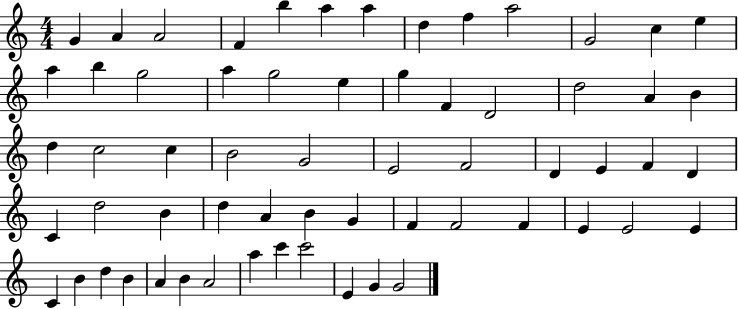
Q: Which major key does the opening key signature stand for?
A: C major